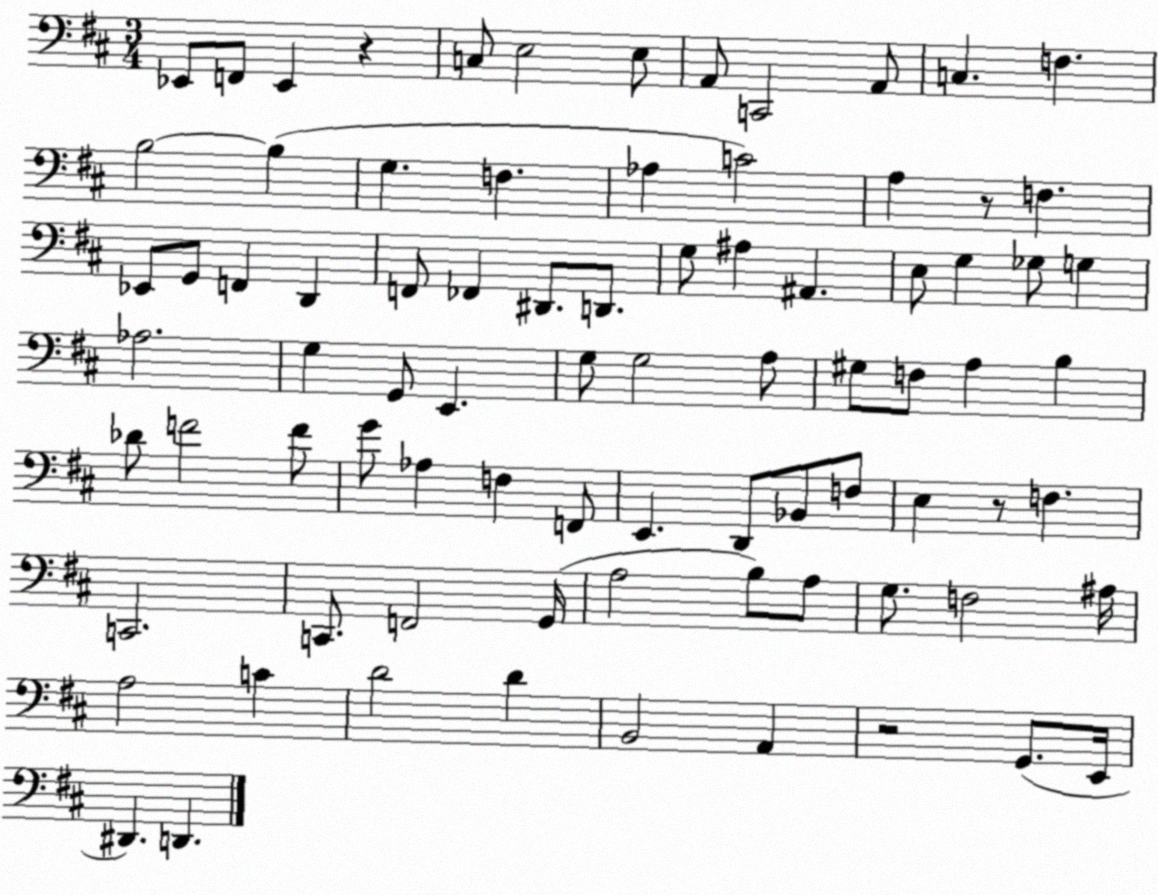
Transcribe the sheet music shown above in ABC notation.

X:1
T:
M:3/4
L:1/8
K:D clef=bass
_E,, =F,, _E,,2 z2 | =C, E,4 E, | A,, =C,,4 A,, | =C,3 =F,3 |
B,4- (B,2 | G,3 =F,3 | _A,2 =C4) | A,2 z =F,3 |
_E,, G,, =F,,2 D,,2 | =F,, _F,,2 ^D,,3/2 =D,,3/2 | G, ^A,2 ^A,,3 | E, G,2 _G, =G,2 |
_A,6 | G,2 G,, E,,3 | G, G,4 A, | ^G, =F, A,2 B,2 |
_D =F4 =F | G _A,2 =F,2 =F,, | E,,3 D,, _B,, =F, | E,2 z =F,3 |
=C,,6 | =C,,3/2 =F,,4 (G,,/2 | A,4 B,) A, | G,3/2 =F,4 ^A,/2 |
A,4 =C2 | D4 D2 | B,,4 A,,2 | z4 (G,,3/2 E,,/2 |
^D,,3) =D,,3 |]